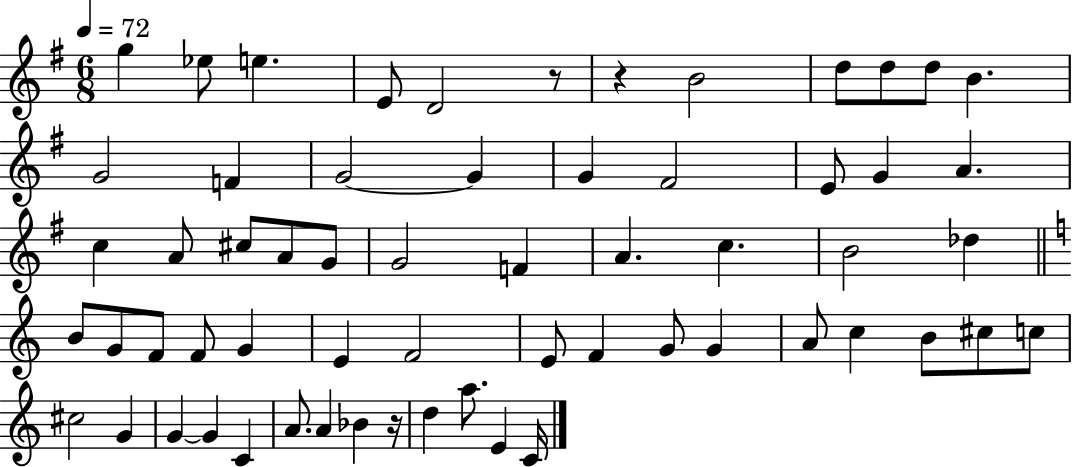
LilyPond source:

{
  \clef treble
  \numericTimeSignature
  \time 6/8
  \key g \major
  \tempo 4 = 72
  g''4 ees''8 e''4. | e'8 d'2 r8 | r4 b'2 | d''8 d''8 d''8 b'4. | \break g'2 f'4 | g'2~ g'4 | g'4 fis'2 | e'8 g'4 a'4. | \break c''4 a'8 cis''8 a'8 g'8 | g'2 f'4 | a'4. c''4. | b'2 des''4 | \break \bar "||" \break \key c \major b'8 g'8 f'8 f'8 g'4 | e'4 f'2 | e'8 f'4 g'8 g'4 | a'8 c''4 b'8 cis''8 c''8 | \break cis''2 g'4 | g'4~ g'4 c'4 | a'8. a'4 bes'4 r16 | d''4 a''8. e'4 c'16 | \break \bar "|."
}